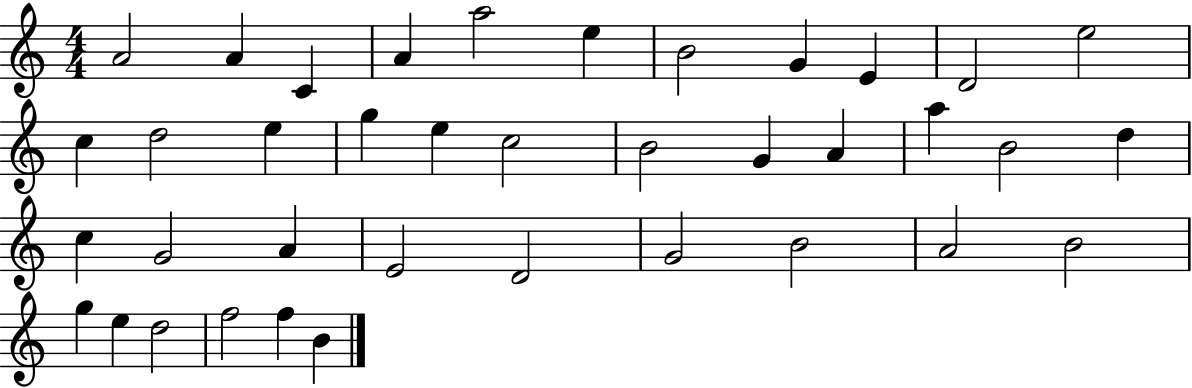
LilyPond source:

{
  \clef treble
  \numericTimeSignature
  \time 4/4
  \key c \major
  a'2 a'4 c'4 | a'4 a''2 e''4 | b'2 g'4 e'4 | d'2 e''2 | \break c''4 d''2 e''4 | g''4 e''4 c''2 | b'2 g'4 a'4 | a''4 b'2 d''4 | \break c''4 g'2 a'4 | e'2 d'2 | g'2 b'2 | a'2 b'2 | \break g''4 e''4 d''2 | f''2 f''4 b'4 | \bar "|."
}